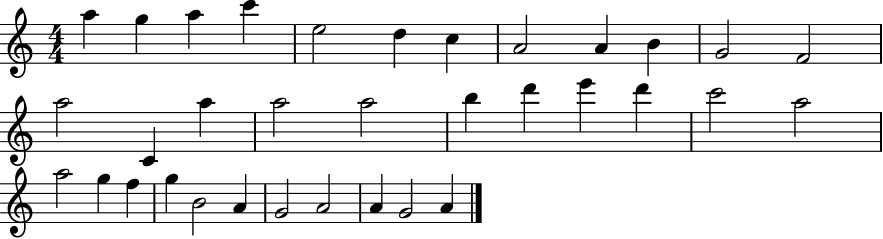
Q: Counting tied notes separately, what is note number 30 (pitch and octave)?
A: G4